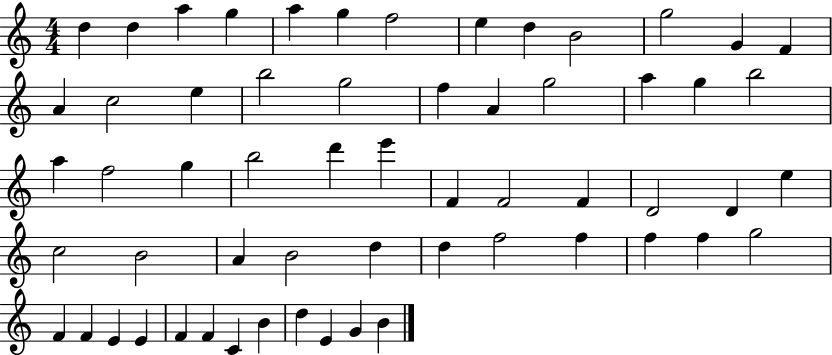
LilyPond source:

{
  \clef treble
  \numericTimeSignature
  \time 4/4
  \key c \major
  d''4 d''4 a''4 g''4 | a''4 g''4 f''2 | e''4 d''4 b'2 | g''2 g'4 f'4 | \break a'4 c''2 e''4 | b''2 g''2 | f''4 a'4 g''2 | a''4 g''4 b''2 | \break a''4 f''2 g''4 | b''2 d'''4 e'''4 | f'4 f'2 f'4 | d'2 d'4 e''4 | \break c''2 b'2 | a'4 b'2 d''4 | d''4 f''2 f''4 | f''4 f''4 g''2 | \break f'4 f'4 e'4 e'4 | f'4 f'4 c'4 b'4 | d''4 e'4 g'4 b'4 | \bar "|."
}